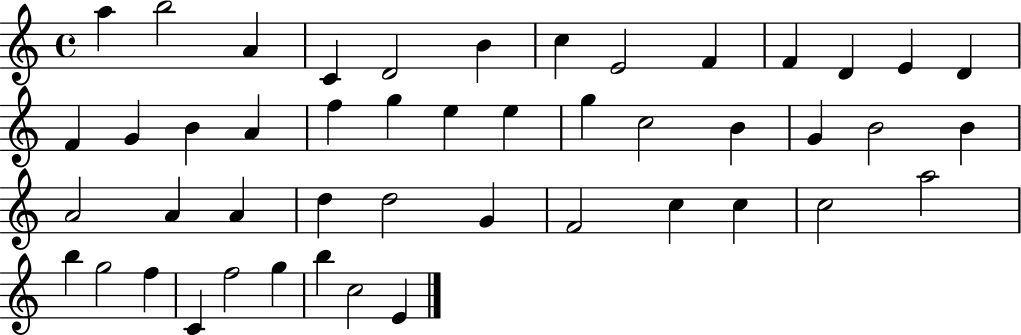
A5/q B5/h A4/q C4/q D4/h B4/q C5/q E4/h F4/q F4/q D4/q E4/q D4/q F4/q G4/q B4/q A4/q F5/q G5/q E5/q E5/q G5/q C5/h B4/q G4/q B4/h B4/q A4/h A4/q A4/q D5/q D5/h G4/q F4/h C5/q C5/q C5/h A5/h B5/q G5/h F5/q C4/q F5/h G5/q B5/q C5/h E4/q